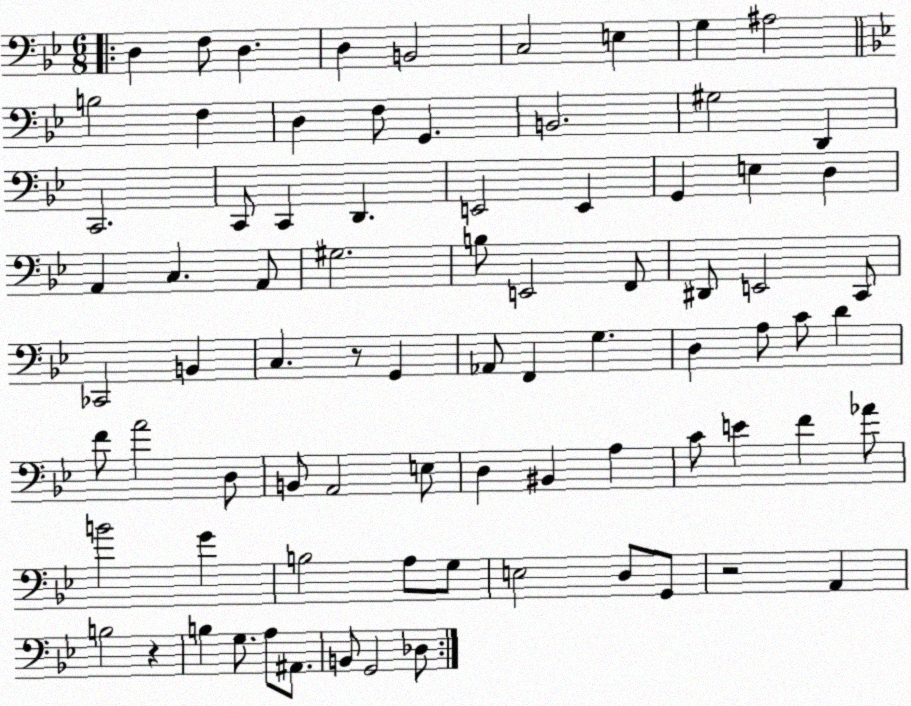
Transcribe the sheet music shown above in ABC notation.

X:1
T:
M:6/8
L:1/8
K:Bb clef=bass
|: D,2 F, D,3 | D,2 =B,,4 | C,4 =E,2 | G,2 ^A,4 ||
K:Bb clef=bass
=B,4 F,2 | D,2 F, G,,3 | =B,,6 | ^G,4 D,,2 |
C,,6 | C,, C,,2 D,,3 | =E,,4 =E,,2 | G,,2 =E,2 D,2 |
A,,2 C,3 A,, | ^G,6 | =B, =E,,4 F,, | ^D,, =E,,4 C,, |
_C,,4 =B,,2 | C,3 z G,,2 | _A,, F,,2 G,3 | D,2 A, C D2 |
F A4 D, | =B,, A,,4 =E, | D,2 ^B,,2 A,2 | C =E2 F2 _A |
=B4 G2 | =B,4 A, G, | =E,4 D, G,, | z4 A,,2 |
=B,4 z2 | =B,2 G,3/2 A, ^A,,3/2 | =B,, G,,4 _D, :|